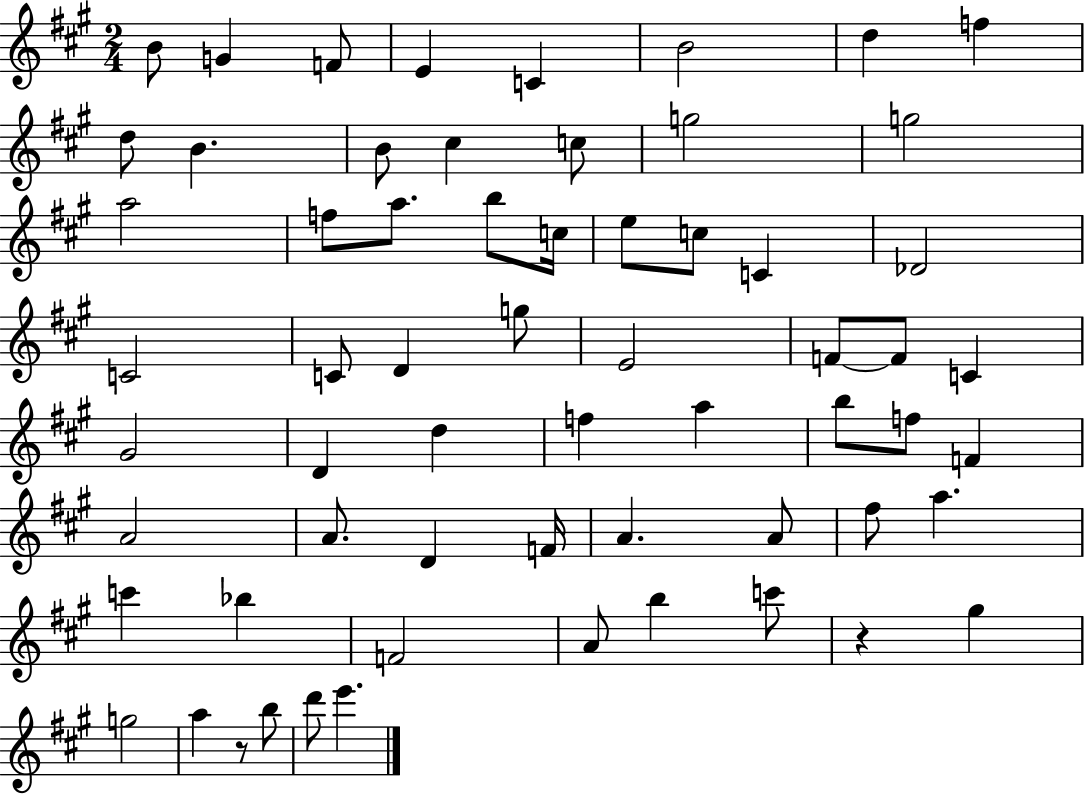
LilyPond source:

{
  \clef treble
  \numericTimeSignature
  \time 2/4
  \key a \major
  b'8 g'4 f'8 | e'4 c'4 | b'2 | d''4 f''4 | \break d''8 b'4. | b'8 cis''4 c''8 | g''2 | g''2 | \break a''2 | f''8 a''8. b''8 c''16 | e''8 c''8 c'4 | des'2 | \break c'2 | c'8 d'4 g''8 | e'2 | f'8~ f'8 c'4 | \break gis'2 | d'4 d''4 | f''4 a''4 | b''8 f''8 f'4 | \break a'2 | a'8. d'4 f'16 | a'4. a'8 | fis''8 a''4. | \break c'''4 bes''4 | f'2 | a'8 b''4 c'''8 | r4 gis''4 | \break g''2 | a''4 r8 b''8 | d'''8 e'''4. | \bar "|."
}